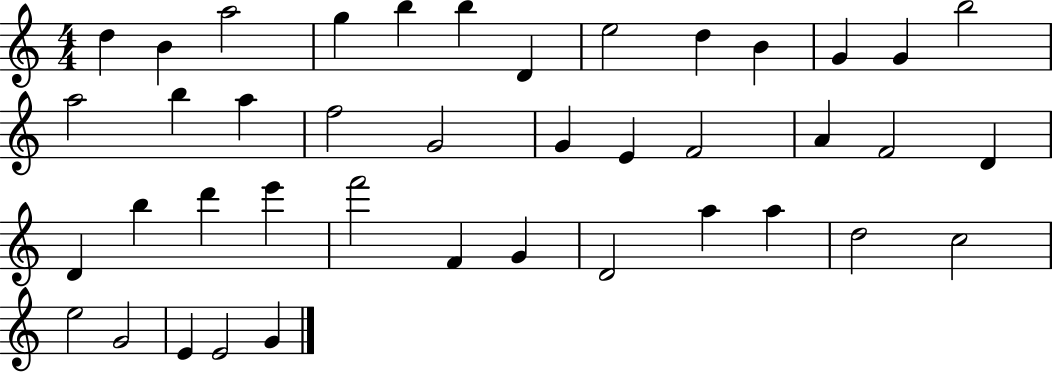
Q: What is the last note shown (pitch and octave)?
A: G4